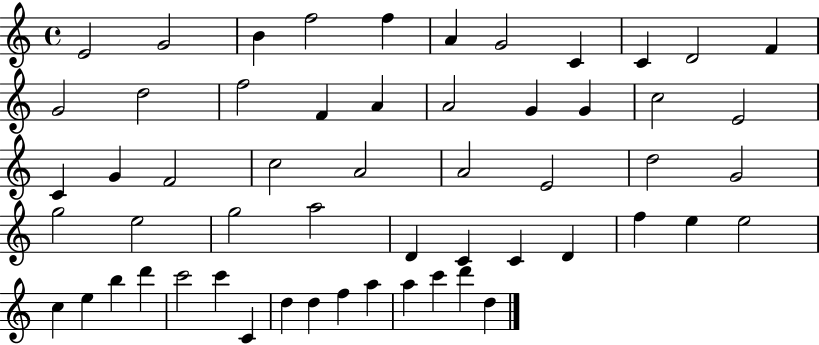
X:1
T:
M:C
L:1/8
K:C
E4 G4 | B2 f4 f2 | A2 G4 C2 | C2 D4 F2 |
G4 d4 | f4 F2 A2 | A4 G2 G2 | c4 E4 |
C2 G2 F4 | c4 A4 | A4 E4 | d4 G4 |
g4 e4 | g4 a4 | D2 C2 C2 D2 | f2 e2 e4 |
c2 e2 b2 d'2 | c'4 c'2 C2 | d2 d2 f2 a2 | a2 c'2 d'2 d2 |]